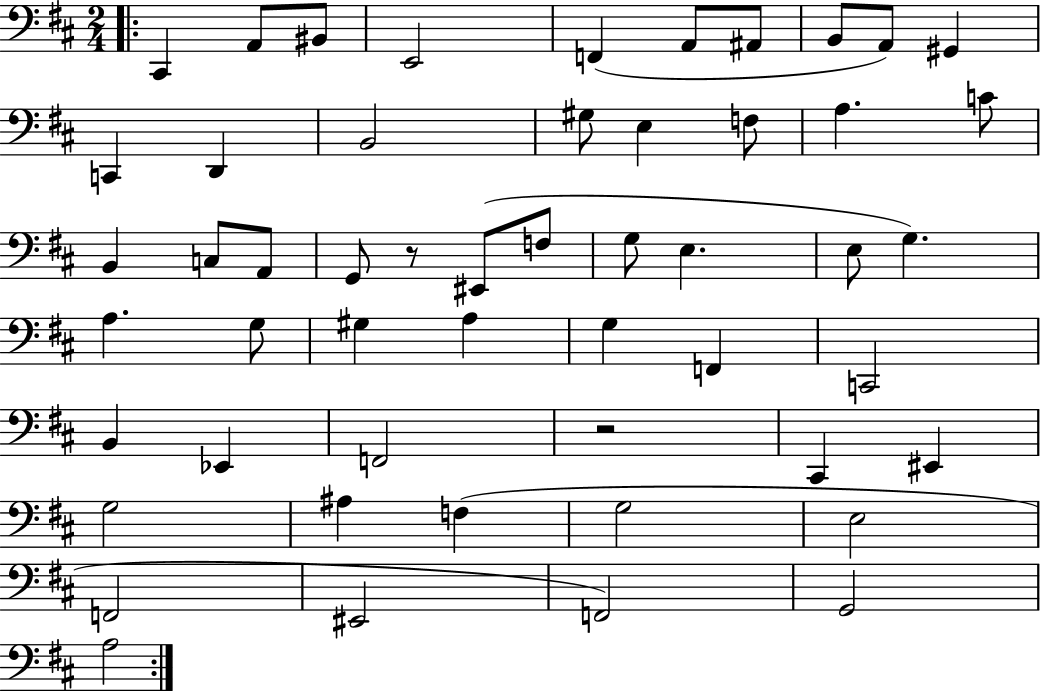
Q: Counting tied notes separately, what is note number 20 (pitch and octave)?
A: C3